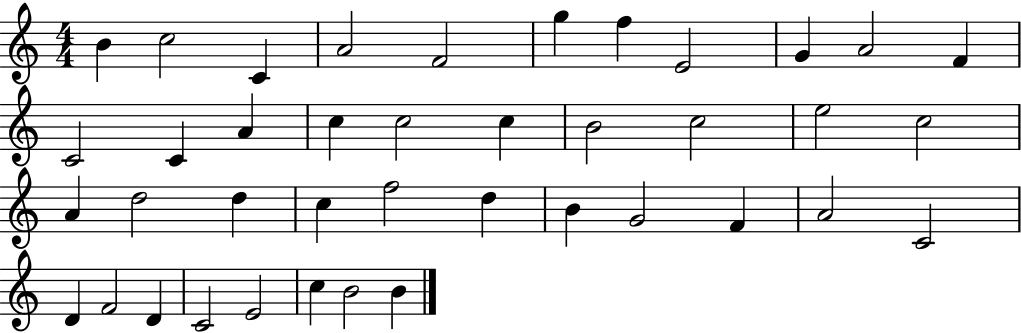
{
  \clef treble
  \numericTimeSignature
  \time 4/4
  \key c \major
  b'4 c''2 c'4 | a'2 f'2 | g''4 f''4 e'2 | g'4 a'2 f'4 | \break c'2 c'4 a'4 | c''4 c''2 c''4 | b'2 c''2 | e''2 c''2 | \break a'4 d''2 d''4 | c''4 f''2 d''4 | b'4 g'2 f'4 | a'2 c'2 | \break d'4 f'2 d'4 | c'2 e'2 | c''4 b'2 b'4 | \bar "|."
}